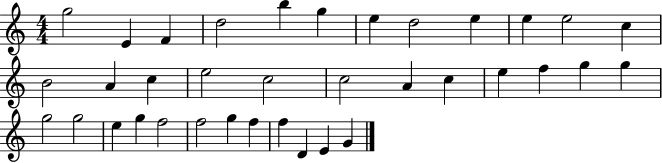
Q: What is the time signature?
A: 4/4